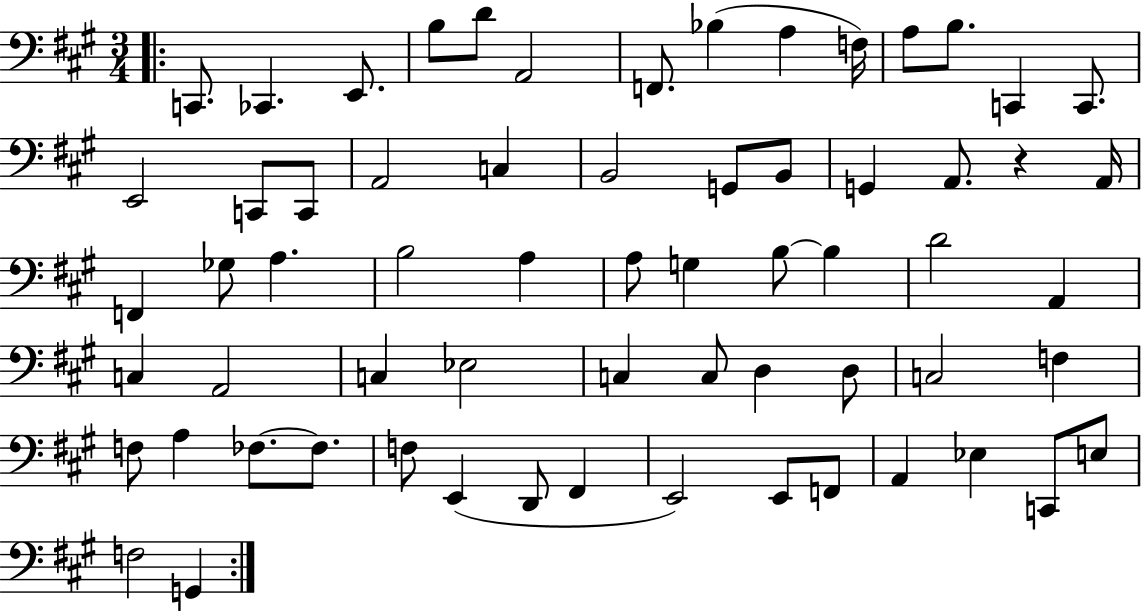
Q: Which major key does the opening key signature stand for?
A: A major